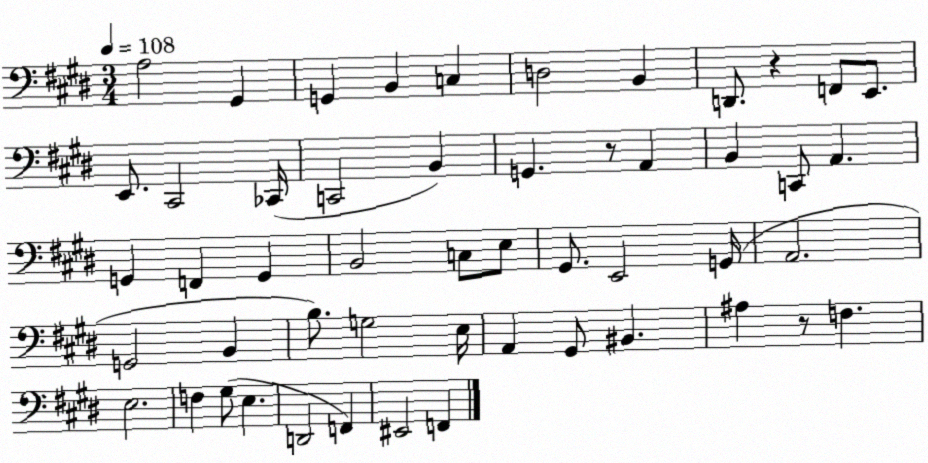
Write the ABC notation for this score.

X:1
T:
M:3/4
L:1/8
Q:1/4=108
K:E clef=bass
A,4 G,,2 | =G,,2 B,,2 =C,2 | =D,4 B,,2 | =D,,3/2 z2 =F,, E,,3/2 |
E,,3/2 C,,4 (_C,,/2 | =C,,4 B,,2) | =G,,3 z A,,2 | B,,2 =C,, A,,3 |
=G,,2 =F,,2 =G,,2 | B,,4 =C, E, | G,,3/2 E,,4 (=G,,/2 | A,,6 |
=G,,4 B,,2 | B,3/2) =G,4 E,/2 | A,,2 G,, ^B,,3 | ^A,2 z =F,3 |
E,6 | =F,2 (G, E,3 | =D,,4 =F,,2) | ^E,,4 =F,,2 |]